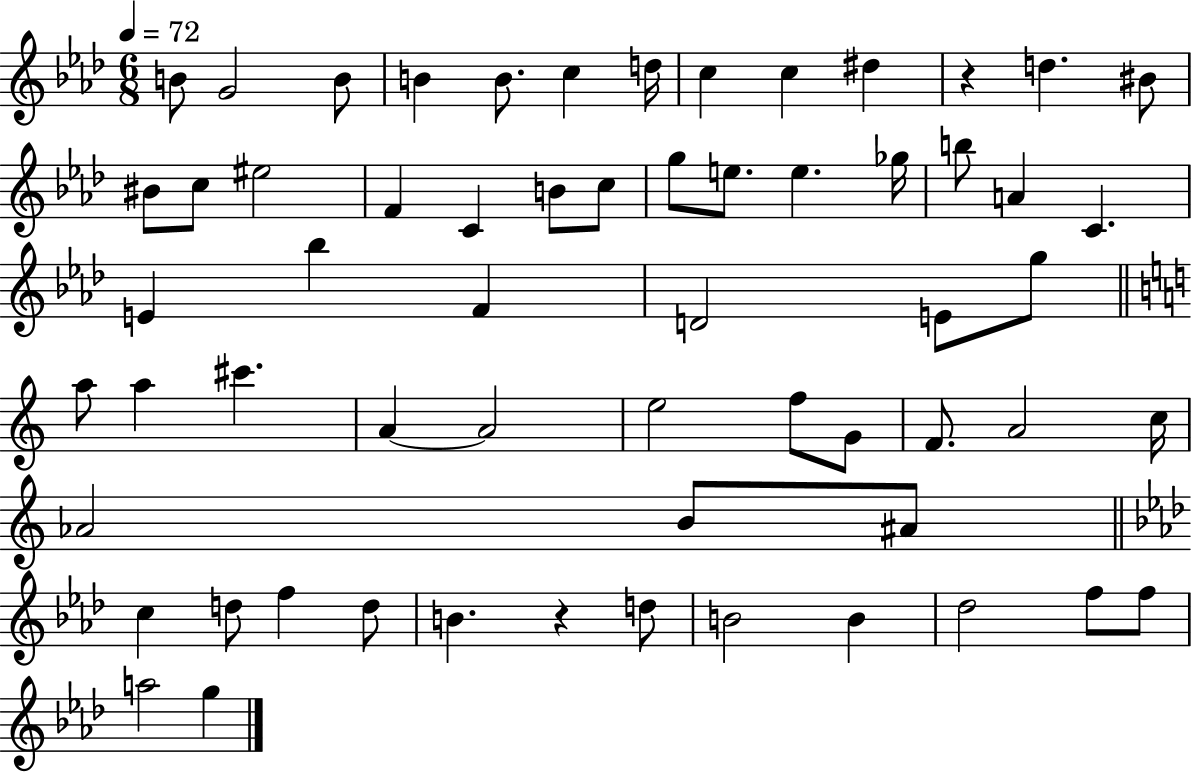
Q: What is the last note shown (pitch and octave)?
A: G5